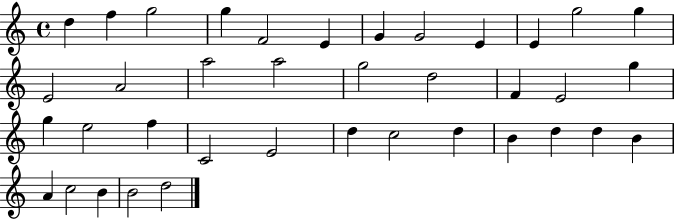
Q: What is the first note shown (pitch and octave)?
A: D5